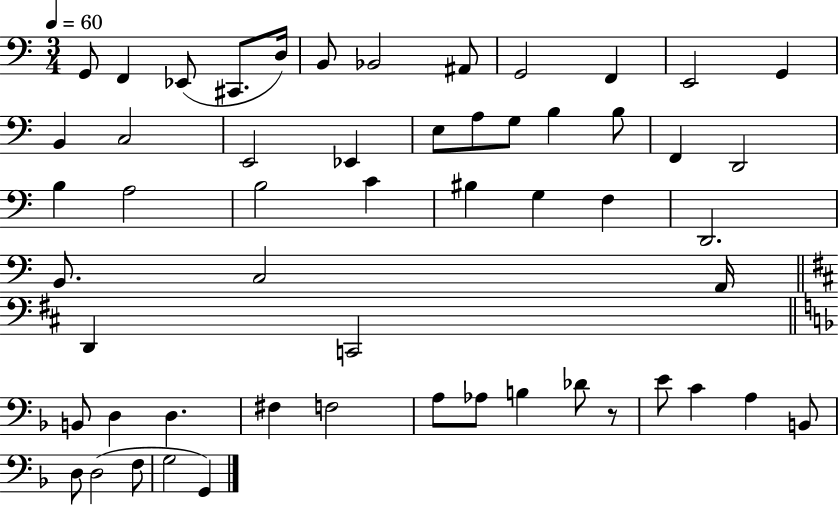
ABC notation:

X:1
T:
M:3/4
L:1/8
Q:1/4=60
K:C clef=bass
G,, F,,2 (_E,, ^C,,3/2 D,/2) | B,, _B,,4 ^A,, | G,,4 F,,2 | E,,4 G,,2 |
B,,2 C,4 | E,,4 _E,,2 | E, A, G, B,2 B, | F,,2 D,,4 |
B,2 A,4 | B,4 C2 | ^B,2 G,2 F,2 | D,,6 |
B,,3/2 C,4 A,,/2 ||
K:D clef=bass
D,,2 =C,,4 ||
K:F clef=bass
=B,, D,2 D,3 | ^F,2 =F,4 | A, _A, =B,2 _D z | E C2 A,2 =B,, |
D, (D,4 F, | G,4 G,,2) |]